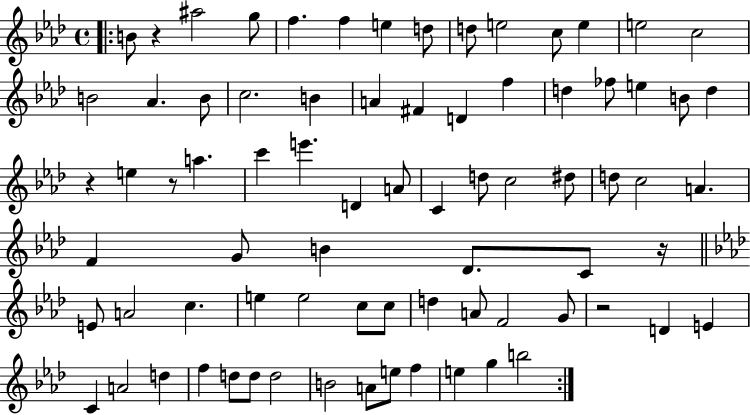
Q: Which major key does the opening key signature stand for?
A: Ab major